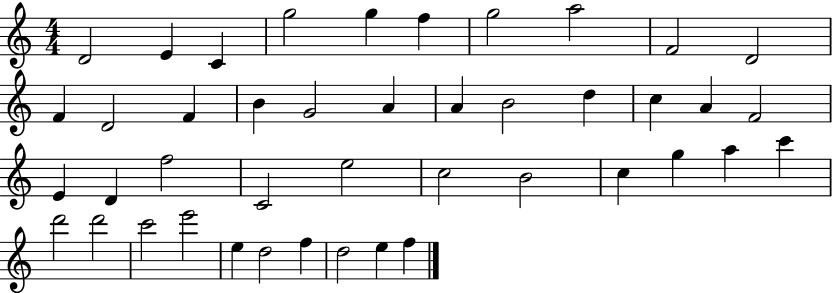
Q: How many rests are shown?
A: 0